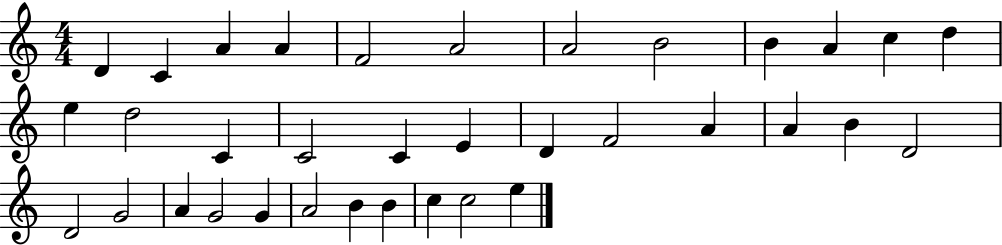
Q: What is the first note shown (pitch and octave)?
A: D4